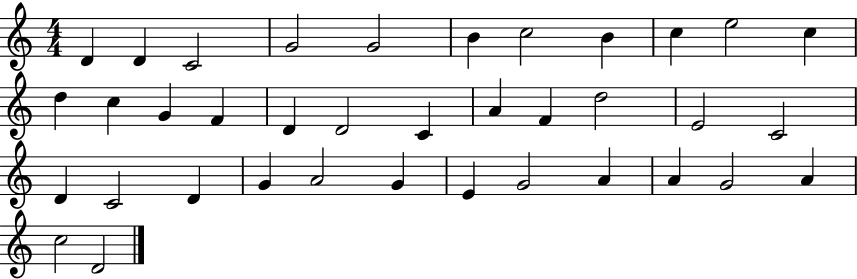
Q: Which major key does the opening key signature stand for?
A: C major